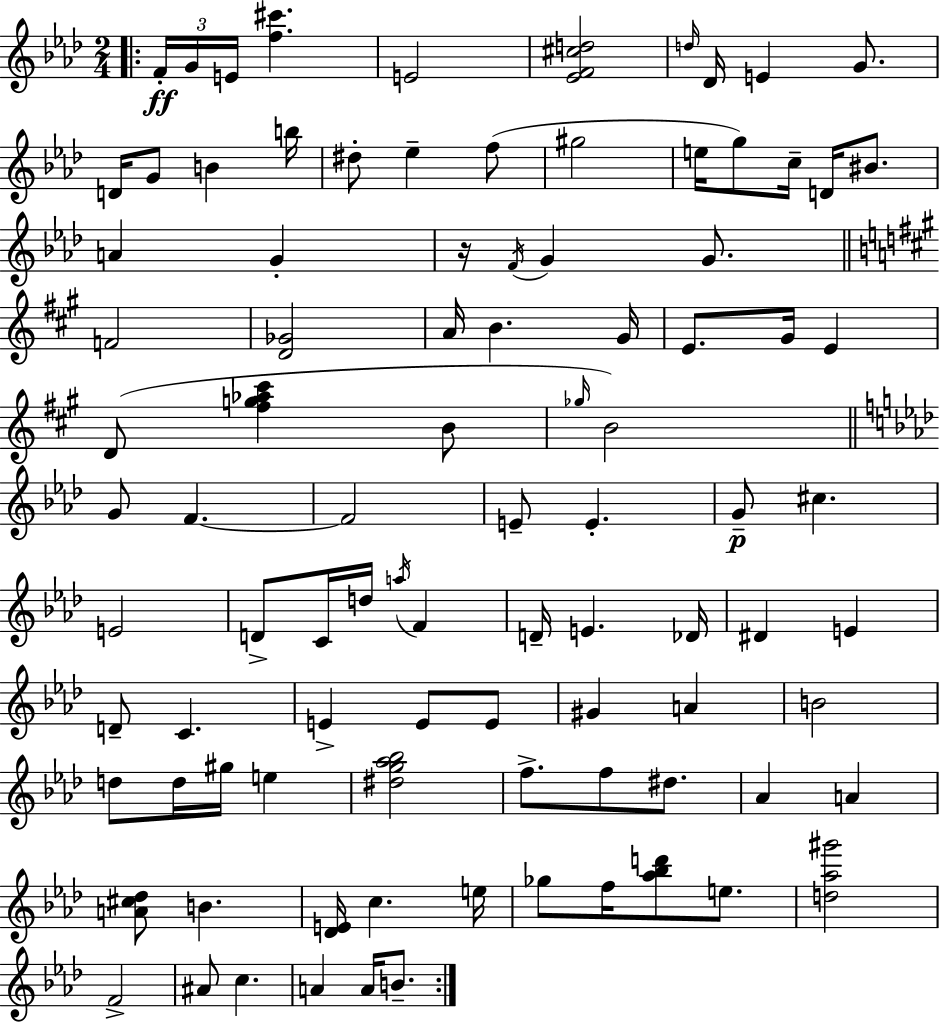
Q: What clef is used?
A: treble